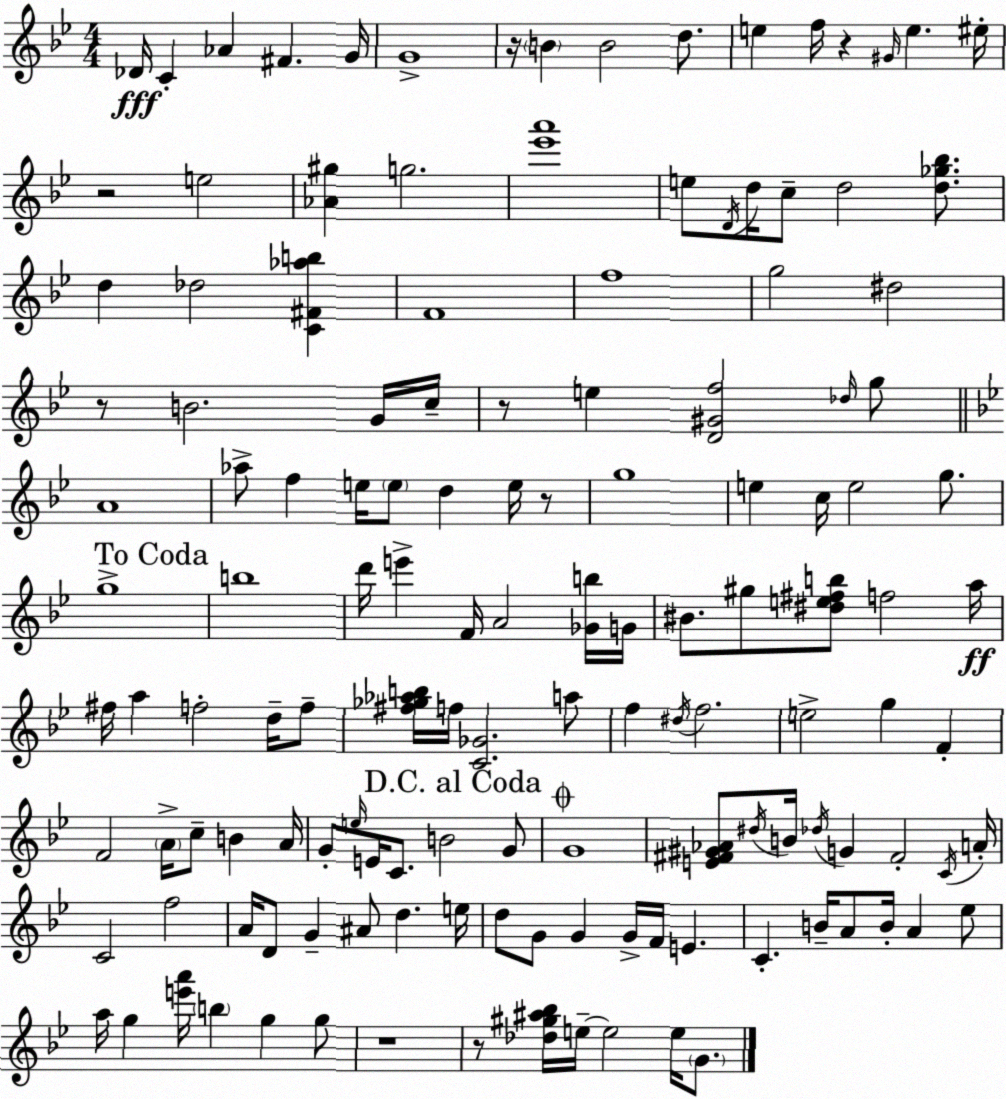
X:1
T:
M:4/4
L:1/8
K:Gm
!fff!_D/2 .C2 _A2 ^F3 G/2 | !accent!G8 | z/2 =B2 =B4 d3/2 | =e2 f/2 z2 {^G/2} =e3 .^e/2 |
z4 =e4 | [_A^g]2 =g6 | [e'a']8 | =e {/D/2} d/2 !tenuto!c d4 [d_gb]3/2 |
d2 _d4 [C^F_a=b]2 | F8 | f8 | g4 ^d4 |
z =B6 G/2 !tenuto!c/2 | z =e2 [D^Gf]4 {_d/2} =g ||
K:Gm
A8 | !accent!_a f2 =e/2 =e d2 =e/2 z | g8 | =e2 c/2 =e4 g3/2 |
!accent!g8 "^To Coda"| =b8 | d'/2 !accent!=e'2 F/2 A4 [_G=b]/2 =G/2 | ^B3/2 ^g [^d=e^f=b] =f4 !ff!a/2 |
^f/2 a2 .=f4 !tenuto!d/2 !tenuto!=f | [^f_g_a=b]/2 =f/2 [C_G]6 =a | f2 {/^d/2} f6 | !accent!=e4 g2 .F2 |
F4 !accent!A/2 !tenuto!c =B2 A/2 | .G {=e/2} =E/2 C3/2 =B4 G "^D.C. al Coda"| !coda!G8 | [=E^F^G_A] {/^d/2} =B/2 {/_d/2} =G2 .^F4 {/C/2} .=A/2 |
C4 f4 | A/2 D !tenuto!G2 ^A d3 =e/2 | d G G2 !accent!G/2 F/2 =E3 | .C3 !tenuto!=B/2 A .=B/2 A2 e |
a/2 g2 [=e'a']/2 =b2 g2 g | z8 | z [_d^g^ab]/2 !tenuto!=e/2- =e4 =e/2 =G3/2 |]